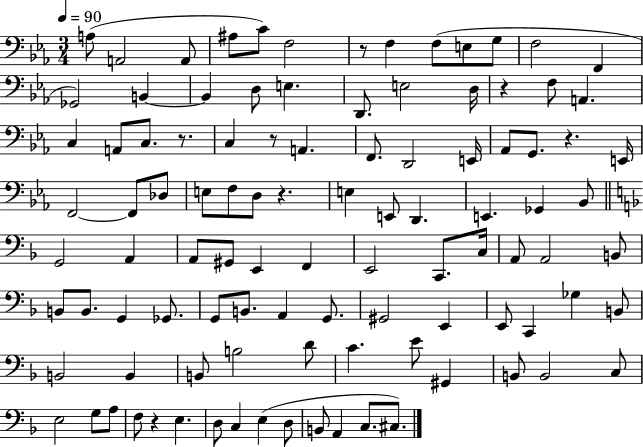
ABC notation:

X:1
T:
M:3/4
L:1/8
Q:1/4=90
K:Eb clef=bass
(=A, =A,,4 =A,, | ^A, C) F,4 | z F,2 (F, =E, G, | F,4 F,,2 |
_G,,4) =B,,2- | =B,,2 D, =E,3 | D,,3/2 =E,4 D,/2 | z2 F, =A,,3 |
C,2 =A,, C,3/2 z3/2 | C,2 z =A,,3 | F,,3/2 D,,4 =E,,/2 | A,, G,,3/2 z3 =E,,/2 |
F,,4- F,, _D, | =E, F, D, z3 | =E,2 =E,, D,,3 | =E,,3 _G,,2 B,, ||
K:F clef=bass
G,,4 A,,2 | A,, ^G,, E,,2 F,,2 | E,,4 C,,3/2 C,/2 | A,, A,,4 =B,, |
=B,, =B,,3/2 G,,2 _G,,3/2 | G,, =B,,3/2 A,,2 G,,3/2 | ^G,,4 E,,2 | E,, C,,2 _G,2 =B,, |
=B,,4 =B,,2 | =B,, =B,4 D | C3 E ^G,,2 | =B,, =B,,4 C, |
E,4 G, A, | F, z2 E,3 | D, C,2 (E,2 D, | =B,, A,,2 C,3/2 ^C,3/2) |]